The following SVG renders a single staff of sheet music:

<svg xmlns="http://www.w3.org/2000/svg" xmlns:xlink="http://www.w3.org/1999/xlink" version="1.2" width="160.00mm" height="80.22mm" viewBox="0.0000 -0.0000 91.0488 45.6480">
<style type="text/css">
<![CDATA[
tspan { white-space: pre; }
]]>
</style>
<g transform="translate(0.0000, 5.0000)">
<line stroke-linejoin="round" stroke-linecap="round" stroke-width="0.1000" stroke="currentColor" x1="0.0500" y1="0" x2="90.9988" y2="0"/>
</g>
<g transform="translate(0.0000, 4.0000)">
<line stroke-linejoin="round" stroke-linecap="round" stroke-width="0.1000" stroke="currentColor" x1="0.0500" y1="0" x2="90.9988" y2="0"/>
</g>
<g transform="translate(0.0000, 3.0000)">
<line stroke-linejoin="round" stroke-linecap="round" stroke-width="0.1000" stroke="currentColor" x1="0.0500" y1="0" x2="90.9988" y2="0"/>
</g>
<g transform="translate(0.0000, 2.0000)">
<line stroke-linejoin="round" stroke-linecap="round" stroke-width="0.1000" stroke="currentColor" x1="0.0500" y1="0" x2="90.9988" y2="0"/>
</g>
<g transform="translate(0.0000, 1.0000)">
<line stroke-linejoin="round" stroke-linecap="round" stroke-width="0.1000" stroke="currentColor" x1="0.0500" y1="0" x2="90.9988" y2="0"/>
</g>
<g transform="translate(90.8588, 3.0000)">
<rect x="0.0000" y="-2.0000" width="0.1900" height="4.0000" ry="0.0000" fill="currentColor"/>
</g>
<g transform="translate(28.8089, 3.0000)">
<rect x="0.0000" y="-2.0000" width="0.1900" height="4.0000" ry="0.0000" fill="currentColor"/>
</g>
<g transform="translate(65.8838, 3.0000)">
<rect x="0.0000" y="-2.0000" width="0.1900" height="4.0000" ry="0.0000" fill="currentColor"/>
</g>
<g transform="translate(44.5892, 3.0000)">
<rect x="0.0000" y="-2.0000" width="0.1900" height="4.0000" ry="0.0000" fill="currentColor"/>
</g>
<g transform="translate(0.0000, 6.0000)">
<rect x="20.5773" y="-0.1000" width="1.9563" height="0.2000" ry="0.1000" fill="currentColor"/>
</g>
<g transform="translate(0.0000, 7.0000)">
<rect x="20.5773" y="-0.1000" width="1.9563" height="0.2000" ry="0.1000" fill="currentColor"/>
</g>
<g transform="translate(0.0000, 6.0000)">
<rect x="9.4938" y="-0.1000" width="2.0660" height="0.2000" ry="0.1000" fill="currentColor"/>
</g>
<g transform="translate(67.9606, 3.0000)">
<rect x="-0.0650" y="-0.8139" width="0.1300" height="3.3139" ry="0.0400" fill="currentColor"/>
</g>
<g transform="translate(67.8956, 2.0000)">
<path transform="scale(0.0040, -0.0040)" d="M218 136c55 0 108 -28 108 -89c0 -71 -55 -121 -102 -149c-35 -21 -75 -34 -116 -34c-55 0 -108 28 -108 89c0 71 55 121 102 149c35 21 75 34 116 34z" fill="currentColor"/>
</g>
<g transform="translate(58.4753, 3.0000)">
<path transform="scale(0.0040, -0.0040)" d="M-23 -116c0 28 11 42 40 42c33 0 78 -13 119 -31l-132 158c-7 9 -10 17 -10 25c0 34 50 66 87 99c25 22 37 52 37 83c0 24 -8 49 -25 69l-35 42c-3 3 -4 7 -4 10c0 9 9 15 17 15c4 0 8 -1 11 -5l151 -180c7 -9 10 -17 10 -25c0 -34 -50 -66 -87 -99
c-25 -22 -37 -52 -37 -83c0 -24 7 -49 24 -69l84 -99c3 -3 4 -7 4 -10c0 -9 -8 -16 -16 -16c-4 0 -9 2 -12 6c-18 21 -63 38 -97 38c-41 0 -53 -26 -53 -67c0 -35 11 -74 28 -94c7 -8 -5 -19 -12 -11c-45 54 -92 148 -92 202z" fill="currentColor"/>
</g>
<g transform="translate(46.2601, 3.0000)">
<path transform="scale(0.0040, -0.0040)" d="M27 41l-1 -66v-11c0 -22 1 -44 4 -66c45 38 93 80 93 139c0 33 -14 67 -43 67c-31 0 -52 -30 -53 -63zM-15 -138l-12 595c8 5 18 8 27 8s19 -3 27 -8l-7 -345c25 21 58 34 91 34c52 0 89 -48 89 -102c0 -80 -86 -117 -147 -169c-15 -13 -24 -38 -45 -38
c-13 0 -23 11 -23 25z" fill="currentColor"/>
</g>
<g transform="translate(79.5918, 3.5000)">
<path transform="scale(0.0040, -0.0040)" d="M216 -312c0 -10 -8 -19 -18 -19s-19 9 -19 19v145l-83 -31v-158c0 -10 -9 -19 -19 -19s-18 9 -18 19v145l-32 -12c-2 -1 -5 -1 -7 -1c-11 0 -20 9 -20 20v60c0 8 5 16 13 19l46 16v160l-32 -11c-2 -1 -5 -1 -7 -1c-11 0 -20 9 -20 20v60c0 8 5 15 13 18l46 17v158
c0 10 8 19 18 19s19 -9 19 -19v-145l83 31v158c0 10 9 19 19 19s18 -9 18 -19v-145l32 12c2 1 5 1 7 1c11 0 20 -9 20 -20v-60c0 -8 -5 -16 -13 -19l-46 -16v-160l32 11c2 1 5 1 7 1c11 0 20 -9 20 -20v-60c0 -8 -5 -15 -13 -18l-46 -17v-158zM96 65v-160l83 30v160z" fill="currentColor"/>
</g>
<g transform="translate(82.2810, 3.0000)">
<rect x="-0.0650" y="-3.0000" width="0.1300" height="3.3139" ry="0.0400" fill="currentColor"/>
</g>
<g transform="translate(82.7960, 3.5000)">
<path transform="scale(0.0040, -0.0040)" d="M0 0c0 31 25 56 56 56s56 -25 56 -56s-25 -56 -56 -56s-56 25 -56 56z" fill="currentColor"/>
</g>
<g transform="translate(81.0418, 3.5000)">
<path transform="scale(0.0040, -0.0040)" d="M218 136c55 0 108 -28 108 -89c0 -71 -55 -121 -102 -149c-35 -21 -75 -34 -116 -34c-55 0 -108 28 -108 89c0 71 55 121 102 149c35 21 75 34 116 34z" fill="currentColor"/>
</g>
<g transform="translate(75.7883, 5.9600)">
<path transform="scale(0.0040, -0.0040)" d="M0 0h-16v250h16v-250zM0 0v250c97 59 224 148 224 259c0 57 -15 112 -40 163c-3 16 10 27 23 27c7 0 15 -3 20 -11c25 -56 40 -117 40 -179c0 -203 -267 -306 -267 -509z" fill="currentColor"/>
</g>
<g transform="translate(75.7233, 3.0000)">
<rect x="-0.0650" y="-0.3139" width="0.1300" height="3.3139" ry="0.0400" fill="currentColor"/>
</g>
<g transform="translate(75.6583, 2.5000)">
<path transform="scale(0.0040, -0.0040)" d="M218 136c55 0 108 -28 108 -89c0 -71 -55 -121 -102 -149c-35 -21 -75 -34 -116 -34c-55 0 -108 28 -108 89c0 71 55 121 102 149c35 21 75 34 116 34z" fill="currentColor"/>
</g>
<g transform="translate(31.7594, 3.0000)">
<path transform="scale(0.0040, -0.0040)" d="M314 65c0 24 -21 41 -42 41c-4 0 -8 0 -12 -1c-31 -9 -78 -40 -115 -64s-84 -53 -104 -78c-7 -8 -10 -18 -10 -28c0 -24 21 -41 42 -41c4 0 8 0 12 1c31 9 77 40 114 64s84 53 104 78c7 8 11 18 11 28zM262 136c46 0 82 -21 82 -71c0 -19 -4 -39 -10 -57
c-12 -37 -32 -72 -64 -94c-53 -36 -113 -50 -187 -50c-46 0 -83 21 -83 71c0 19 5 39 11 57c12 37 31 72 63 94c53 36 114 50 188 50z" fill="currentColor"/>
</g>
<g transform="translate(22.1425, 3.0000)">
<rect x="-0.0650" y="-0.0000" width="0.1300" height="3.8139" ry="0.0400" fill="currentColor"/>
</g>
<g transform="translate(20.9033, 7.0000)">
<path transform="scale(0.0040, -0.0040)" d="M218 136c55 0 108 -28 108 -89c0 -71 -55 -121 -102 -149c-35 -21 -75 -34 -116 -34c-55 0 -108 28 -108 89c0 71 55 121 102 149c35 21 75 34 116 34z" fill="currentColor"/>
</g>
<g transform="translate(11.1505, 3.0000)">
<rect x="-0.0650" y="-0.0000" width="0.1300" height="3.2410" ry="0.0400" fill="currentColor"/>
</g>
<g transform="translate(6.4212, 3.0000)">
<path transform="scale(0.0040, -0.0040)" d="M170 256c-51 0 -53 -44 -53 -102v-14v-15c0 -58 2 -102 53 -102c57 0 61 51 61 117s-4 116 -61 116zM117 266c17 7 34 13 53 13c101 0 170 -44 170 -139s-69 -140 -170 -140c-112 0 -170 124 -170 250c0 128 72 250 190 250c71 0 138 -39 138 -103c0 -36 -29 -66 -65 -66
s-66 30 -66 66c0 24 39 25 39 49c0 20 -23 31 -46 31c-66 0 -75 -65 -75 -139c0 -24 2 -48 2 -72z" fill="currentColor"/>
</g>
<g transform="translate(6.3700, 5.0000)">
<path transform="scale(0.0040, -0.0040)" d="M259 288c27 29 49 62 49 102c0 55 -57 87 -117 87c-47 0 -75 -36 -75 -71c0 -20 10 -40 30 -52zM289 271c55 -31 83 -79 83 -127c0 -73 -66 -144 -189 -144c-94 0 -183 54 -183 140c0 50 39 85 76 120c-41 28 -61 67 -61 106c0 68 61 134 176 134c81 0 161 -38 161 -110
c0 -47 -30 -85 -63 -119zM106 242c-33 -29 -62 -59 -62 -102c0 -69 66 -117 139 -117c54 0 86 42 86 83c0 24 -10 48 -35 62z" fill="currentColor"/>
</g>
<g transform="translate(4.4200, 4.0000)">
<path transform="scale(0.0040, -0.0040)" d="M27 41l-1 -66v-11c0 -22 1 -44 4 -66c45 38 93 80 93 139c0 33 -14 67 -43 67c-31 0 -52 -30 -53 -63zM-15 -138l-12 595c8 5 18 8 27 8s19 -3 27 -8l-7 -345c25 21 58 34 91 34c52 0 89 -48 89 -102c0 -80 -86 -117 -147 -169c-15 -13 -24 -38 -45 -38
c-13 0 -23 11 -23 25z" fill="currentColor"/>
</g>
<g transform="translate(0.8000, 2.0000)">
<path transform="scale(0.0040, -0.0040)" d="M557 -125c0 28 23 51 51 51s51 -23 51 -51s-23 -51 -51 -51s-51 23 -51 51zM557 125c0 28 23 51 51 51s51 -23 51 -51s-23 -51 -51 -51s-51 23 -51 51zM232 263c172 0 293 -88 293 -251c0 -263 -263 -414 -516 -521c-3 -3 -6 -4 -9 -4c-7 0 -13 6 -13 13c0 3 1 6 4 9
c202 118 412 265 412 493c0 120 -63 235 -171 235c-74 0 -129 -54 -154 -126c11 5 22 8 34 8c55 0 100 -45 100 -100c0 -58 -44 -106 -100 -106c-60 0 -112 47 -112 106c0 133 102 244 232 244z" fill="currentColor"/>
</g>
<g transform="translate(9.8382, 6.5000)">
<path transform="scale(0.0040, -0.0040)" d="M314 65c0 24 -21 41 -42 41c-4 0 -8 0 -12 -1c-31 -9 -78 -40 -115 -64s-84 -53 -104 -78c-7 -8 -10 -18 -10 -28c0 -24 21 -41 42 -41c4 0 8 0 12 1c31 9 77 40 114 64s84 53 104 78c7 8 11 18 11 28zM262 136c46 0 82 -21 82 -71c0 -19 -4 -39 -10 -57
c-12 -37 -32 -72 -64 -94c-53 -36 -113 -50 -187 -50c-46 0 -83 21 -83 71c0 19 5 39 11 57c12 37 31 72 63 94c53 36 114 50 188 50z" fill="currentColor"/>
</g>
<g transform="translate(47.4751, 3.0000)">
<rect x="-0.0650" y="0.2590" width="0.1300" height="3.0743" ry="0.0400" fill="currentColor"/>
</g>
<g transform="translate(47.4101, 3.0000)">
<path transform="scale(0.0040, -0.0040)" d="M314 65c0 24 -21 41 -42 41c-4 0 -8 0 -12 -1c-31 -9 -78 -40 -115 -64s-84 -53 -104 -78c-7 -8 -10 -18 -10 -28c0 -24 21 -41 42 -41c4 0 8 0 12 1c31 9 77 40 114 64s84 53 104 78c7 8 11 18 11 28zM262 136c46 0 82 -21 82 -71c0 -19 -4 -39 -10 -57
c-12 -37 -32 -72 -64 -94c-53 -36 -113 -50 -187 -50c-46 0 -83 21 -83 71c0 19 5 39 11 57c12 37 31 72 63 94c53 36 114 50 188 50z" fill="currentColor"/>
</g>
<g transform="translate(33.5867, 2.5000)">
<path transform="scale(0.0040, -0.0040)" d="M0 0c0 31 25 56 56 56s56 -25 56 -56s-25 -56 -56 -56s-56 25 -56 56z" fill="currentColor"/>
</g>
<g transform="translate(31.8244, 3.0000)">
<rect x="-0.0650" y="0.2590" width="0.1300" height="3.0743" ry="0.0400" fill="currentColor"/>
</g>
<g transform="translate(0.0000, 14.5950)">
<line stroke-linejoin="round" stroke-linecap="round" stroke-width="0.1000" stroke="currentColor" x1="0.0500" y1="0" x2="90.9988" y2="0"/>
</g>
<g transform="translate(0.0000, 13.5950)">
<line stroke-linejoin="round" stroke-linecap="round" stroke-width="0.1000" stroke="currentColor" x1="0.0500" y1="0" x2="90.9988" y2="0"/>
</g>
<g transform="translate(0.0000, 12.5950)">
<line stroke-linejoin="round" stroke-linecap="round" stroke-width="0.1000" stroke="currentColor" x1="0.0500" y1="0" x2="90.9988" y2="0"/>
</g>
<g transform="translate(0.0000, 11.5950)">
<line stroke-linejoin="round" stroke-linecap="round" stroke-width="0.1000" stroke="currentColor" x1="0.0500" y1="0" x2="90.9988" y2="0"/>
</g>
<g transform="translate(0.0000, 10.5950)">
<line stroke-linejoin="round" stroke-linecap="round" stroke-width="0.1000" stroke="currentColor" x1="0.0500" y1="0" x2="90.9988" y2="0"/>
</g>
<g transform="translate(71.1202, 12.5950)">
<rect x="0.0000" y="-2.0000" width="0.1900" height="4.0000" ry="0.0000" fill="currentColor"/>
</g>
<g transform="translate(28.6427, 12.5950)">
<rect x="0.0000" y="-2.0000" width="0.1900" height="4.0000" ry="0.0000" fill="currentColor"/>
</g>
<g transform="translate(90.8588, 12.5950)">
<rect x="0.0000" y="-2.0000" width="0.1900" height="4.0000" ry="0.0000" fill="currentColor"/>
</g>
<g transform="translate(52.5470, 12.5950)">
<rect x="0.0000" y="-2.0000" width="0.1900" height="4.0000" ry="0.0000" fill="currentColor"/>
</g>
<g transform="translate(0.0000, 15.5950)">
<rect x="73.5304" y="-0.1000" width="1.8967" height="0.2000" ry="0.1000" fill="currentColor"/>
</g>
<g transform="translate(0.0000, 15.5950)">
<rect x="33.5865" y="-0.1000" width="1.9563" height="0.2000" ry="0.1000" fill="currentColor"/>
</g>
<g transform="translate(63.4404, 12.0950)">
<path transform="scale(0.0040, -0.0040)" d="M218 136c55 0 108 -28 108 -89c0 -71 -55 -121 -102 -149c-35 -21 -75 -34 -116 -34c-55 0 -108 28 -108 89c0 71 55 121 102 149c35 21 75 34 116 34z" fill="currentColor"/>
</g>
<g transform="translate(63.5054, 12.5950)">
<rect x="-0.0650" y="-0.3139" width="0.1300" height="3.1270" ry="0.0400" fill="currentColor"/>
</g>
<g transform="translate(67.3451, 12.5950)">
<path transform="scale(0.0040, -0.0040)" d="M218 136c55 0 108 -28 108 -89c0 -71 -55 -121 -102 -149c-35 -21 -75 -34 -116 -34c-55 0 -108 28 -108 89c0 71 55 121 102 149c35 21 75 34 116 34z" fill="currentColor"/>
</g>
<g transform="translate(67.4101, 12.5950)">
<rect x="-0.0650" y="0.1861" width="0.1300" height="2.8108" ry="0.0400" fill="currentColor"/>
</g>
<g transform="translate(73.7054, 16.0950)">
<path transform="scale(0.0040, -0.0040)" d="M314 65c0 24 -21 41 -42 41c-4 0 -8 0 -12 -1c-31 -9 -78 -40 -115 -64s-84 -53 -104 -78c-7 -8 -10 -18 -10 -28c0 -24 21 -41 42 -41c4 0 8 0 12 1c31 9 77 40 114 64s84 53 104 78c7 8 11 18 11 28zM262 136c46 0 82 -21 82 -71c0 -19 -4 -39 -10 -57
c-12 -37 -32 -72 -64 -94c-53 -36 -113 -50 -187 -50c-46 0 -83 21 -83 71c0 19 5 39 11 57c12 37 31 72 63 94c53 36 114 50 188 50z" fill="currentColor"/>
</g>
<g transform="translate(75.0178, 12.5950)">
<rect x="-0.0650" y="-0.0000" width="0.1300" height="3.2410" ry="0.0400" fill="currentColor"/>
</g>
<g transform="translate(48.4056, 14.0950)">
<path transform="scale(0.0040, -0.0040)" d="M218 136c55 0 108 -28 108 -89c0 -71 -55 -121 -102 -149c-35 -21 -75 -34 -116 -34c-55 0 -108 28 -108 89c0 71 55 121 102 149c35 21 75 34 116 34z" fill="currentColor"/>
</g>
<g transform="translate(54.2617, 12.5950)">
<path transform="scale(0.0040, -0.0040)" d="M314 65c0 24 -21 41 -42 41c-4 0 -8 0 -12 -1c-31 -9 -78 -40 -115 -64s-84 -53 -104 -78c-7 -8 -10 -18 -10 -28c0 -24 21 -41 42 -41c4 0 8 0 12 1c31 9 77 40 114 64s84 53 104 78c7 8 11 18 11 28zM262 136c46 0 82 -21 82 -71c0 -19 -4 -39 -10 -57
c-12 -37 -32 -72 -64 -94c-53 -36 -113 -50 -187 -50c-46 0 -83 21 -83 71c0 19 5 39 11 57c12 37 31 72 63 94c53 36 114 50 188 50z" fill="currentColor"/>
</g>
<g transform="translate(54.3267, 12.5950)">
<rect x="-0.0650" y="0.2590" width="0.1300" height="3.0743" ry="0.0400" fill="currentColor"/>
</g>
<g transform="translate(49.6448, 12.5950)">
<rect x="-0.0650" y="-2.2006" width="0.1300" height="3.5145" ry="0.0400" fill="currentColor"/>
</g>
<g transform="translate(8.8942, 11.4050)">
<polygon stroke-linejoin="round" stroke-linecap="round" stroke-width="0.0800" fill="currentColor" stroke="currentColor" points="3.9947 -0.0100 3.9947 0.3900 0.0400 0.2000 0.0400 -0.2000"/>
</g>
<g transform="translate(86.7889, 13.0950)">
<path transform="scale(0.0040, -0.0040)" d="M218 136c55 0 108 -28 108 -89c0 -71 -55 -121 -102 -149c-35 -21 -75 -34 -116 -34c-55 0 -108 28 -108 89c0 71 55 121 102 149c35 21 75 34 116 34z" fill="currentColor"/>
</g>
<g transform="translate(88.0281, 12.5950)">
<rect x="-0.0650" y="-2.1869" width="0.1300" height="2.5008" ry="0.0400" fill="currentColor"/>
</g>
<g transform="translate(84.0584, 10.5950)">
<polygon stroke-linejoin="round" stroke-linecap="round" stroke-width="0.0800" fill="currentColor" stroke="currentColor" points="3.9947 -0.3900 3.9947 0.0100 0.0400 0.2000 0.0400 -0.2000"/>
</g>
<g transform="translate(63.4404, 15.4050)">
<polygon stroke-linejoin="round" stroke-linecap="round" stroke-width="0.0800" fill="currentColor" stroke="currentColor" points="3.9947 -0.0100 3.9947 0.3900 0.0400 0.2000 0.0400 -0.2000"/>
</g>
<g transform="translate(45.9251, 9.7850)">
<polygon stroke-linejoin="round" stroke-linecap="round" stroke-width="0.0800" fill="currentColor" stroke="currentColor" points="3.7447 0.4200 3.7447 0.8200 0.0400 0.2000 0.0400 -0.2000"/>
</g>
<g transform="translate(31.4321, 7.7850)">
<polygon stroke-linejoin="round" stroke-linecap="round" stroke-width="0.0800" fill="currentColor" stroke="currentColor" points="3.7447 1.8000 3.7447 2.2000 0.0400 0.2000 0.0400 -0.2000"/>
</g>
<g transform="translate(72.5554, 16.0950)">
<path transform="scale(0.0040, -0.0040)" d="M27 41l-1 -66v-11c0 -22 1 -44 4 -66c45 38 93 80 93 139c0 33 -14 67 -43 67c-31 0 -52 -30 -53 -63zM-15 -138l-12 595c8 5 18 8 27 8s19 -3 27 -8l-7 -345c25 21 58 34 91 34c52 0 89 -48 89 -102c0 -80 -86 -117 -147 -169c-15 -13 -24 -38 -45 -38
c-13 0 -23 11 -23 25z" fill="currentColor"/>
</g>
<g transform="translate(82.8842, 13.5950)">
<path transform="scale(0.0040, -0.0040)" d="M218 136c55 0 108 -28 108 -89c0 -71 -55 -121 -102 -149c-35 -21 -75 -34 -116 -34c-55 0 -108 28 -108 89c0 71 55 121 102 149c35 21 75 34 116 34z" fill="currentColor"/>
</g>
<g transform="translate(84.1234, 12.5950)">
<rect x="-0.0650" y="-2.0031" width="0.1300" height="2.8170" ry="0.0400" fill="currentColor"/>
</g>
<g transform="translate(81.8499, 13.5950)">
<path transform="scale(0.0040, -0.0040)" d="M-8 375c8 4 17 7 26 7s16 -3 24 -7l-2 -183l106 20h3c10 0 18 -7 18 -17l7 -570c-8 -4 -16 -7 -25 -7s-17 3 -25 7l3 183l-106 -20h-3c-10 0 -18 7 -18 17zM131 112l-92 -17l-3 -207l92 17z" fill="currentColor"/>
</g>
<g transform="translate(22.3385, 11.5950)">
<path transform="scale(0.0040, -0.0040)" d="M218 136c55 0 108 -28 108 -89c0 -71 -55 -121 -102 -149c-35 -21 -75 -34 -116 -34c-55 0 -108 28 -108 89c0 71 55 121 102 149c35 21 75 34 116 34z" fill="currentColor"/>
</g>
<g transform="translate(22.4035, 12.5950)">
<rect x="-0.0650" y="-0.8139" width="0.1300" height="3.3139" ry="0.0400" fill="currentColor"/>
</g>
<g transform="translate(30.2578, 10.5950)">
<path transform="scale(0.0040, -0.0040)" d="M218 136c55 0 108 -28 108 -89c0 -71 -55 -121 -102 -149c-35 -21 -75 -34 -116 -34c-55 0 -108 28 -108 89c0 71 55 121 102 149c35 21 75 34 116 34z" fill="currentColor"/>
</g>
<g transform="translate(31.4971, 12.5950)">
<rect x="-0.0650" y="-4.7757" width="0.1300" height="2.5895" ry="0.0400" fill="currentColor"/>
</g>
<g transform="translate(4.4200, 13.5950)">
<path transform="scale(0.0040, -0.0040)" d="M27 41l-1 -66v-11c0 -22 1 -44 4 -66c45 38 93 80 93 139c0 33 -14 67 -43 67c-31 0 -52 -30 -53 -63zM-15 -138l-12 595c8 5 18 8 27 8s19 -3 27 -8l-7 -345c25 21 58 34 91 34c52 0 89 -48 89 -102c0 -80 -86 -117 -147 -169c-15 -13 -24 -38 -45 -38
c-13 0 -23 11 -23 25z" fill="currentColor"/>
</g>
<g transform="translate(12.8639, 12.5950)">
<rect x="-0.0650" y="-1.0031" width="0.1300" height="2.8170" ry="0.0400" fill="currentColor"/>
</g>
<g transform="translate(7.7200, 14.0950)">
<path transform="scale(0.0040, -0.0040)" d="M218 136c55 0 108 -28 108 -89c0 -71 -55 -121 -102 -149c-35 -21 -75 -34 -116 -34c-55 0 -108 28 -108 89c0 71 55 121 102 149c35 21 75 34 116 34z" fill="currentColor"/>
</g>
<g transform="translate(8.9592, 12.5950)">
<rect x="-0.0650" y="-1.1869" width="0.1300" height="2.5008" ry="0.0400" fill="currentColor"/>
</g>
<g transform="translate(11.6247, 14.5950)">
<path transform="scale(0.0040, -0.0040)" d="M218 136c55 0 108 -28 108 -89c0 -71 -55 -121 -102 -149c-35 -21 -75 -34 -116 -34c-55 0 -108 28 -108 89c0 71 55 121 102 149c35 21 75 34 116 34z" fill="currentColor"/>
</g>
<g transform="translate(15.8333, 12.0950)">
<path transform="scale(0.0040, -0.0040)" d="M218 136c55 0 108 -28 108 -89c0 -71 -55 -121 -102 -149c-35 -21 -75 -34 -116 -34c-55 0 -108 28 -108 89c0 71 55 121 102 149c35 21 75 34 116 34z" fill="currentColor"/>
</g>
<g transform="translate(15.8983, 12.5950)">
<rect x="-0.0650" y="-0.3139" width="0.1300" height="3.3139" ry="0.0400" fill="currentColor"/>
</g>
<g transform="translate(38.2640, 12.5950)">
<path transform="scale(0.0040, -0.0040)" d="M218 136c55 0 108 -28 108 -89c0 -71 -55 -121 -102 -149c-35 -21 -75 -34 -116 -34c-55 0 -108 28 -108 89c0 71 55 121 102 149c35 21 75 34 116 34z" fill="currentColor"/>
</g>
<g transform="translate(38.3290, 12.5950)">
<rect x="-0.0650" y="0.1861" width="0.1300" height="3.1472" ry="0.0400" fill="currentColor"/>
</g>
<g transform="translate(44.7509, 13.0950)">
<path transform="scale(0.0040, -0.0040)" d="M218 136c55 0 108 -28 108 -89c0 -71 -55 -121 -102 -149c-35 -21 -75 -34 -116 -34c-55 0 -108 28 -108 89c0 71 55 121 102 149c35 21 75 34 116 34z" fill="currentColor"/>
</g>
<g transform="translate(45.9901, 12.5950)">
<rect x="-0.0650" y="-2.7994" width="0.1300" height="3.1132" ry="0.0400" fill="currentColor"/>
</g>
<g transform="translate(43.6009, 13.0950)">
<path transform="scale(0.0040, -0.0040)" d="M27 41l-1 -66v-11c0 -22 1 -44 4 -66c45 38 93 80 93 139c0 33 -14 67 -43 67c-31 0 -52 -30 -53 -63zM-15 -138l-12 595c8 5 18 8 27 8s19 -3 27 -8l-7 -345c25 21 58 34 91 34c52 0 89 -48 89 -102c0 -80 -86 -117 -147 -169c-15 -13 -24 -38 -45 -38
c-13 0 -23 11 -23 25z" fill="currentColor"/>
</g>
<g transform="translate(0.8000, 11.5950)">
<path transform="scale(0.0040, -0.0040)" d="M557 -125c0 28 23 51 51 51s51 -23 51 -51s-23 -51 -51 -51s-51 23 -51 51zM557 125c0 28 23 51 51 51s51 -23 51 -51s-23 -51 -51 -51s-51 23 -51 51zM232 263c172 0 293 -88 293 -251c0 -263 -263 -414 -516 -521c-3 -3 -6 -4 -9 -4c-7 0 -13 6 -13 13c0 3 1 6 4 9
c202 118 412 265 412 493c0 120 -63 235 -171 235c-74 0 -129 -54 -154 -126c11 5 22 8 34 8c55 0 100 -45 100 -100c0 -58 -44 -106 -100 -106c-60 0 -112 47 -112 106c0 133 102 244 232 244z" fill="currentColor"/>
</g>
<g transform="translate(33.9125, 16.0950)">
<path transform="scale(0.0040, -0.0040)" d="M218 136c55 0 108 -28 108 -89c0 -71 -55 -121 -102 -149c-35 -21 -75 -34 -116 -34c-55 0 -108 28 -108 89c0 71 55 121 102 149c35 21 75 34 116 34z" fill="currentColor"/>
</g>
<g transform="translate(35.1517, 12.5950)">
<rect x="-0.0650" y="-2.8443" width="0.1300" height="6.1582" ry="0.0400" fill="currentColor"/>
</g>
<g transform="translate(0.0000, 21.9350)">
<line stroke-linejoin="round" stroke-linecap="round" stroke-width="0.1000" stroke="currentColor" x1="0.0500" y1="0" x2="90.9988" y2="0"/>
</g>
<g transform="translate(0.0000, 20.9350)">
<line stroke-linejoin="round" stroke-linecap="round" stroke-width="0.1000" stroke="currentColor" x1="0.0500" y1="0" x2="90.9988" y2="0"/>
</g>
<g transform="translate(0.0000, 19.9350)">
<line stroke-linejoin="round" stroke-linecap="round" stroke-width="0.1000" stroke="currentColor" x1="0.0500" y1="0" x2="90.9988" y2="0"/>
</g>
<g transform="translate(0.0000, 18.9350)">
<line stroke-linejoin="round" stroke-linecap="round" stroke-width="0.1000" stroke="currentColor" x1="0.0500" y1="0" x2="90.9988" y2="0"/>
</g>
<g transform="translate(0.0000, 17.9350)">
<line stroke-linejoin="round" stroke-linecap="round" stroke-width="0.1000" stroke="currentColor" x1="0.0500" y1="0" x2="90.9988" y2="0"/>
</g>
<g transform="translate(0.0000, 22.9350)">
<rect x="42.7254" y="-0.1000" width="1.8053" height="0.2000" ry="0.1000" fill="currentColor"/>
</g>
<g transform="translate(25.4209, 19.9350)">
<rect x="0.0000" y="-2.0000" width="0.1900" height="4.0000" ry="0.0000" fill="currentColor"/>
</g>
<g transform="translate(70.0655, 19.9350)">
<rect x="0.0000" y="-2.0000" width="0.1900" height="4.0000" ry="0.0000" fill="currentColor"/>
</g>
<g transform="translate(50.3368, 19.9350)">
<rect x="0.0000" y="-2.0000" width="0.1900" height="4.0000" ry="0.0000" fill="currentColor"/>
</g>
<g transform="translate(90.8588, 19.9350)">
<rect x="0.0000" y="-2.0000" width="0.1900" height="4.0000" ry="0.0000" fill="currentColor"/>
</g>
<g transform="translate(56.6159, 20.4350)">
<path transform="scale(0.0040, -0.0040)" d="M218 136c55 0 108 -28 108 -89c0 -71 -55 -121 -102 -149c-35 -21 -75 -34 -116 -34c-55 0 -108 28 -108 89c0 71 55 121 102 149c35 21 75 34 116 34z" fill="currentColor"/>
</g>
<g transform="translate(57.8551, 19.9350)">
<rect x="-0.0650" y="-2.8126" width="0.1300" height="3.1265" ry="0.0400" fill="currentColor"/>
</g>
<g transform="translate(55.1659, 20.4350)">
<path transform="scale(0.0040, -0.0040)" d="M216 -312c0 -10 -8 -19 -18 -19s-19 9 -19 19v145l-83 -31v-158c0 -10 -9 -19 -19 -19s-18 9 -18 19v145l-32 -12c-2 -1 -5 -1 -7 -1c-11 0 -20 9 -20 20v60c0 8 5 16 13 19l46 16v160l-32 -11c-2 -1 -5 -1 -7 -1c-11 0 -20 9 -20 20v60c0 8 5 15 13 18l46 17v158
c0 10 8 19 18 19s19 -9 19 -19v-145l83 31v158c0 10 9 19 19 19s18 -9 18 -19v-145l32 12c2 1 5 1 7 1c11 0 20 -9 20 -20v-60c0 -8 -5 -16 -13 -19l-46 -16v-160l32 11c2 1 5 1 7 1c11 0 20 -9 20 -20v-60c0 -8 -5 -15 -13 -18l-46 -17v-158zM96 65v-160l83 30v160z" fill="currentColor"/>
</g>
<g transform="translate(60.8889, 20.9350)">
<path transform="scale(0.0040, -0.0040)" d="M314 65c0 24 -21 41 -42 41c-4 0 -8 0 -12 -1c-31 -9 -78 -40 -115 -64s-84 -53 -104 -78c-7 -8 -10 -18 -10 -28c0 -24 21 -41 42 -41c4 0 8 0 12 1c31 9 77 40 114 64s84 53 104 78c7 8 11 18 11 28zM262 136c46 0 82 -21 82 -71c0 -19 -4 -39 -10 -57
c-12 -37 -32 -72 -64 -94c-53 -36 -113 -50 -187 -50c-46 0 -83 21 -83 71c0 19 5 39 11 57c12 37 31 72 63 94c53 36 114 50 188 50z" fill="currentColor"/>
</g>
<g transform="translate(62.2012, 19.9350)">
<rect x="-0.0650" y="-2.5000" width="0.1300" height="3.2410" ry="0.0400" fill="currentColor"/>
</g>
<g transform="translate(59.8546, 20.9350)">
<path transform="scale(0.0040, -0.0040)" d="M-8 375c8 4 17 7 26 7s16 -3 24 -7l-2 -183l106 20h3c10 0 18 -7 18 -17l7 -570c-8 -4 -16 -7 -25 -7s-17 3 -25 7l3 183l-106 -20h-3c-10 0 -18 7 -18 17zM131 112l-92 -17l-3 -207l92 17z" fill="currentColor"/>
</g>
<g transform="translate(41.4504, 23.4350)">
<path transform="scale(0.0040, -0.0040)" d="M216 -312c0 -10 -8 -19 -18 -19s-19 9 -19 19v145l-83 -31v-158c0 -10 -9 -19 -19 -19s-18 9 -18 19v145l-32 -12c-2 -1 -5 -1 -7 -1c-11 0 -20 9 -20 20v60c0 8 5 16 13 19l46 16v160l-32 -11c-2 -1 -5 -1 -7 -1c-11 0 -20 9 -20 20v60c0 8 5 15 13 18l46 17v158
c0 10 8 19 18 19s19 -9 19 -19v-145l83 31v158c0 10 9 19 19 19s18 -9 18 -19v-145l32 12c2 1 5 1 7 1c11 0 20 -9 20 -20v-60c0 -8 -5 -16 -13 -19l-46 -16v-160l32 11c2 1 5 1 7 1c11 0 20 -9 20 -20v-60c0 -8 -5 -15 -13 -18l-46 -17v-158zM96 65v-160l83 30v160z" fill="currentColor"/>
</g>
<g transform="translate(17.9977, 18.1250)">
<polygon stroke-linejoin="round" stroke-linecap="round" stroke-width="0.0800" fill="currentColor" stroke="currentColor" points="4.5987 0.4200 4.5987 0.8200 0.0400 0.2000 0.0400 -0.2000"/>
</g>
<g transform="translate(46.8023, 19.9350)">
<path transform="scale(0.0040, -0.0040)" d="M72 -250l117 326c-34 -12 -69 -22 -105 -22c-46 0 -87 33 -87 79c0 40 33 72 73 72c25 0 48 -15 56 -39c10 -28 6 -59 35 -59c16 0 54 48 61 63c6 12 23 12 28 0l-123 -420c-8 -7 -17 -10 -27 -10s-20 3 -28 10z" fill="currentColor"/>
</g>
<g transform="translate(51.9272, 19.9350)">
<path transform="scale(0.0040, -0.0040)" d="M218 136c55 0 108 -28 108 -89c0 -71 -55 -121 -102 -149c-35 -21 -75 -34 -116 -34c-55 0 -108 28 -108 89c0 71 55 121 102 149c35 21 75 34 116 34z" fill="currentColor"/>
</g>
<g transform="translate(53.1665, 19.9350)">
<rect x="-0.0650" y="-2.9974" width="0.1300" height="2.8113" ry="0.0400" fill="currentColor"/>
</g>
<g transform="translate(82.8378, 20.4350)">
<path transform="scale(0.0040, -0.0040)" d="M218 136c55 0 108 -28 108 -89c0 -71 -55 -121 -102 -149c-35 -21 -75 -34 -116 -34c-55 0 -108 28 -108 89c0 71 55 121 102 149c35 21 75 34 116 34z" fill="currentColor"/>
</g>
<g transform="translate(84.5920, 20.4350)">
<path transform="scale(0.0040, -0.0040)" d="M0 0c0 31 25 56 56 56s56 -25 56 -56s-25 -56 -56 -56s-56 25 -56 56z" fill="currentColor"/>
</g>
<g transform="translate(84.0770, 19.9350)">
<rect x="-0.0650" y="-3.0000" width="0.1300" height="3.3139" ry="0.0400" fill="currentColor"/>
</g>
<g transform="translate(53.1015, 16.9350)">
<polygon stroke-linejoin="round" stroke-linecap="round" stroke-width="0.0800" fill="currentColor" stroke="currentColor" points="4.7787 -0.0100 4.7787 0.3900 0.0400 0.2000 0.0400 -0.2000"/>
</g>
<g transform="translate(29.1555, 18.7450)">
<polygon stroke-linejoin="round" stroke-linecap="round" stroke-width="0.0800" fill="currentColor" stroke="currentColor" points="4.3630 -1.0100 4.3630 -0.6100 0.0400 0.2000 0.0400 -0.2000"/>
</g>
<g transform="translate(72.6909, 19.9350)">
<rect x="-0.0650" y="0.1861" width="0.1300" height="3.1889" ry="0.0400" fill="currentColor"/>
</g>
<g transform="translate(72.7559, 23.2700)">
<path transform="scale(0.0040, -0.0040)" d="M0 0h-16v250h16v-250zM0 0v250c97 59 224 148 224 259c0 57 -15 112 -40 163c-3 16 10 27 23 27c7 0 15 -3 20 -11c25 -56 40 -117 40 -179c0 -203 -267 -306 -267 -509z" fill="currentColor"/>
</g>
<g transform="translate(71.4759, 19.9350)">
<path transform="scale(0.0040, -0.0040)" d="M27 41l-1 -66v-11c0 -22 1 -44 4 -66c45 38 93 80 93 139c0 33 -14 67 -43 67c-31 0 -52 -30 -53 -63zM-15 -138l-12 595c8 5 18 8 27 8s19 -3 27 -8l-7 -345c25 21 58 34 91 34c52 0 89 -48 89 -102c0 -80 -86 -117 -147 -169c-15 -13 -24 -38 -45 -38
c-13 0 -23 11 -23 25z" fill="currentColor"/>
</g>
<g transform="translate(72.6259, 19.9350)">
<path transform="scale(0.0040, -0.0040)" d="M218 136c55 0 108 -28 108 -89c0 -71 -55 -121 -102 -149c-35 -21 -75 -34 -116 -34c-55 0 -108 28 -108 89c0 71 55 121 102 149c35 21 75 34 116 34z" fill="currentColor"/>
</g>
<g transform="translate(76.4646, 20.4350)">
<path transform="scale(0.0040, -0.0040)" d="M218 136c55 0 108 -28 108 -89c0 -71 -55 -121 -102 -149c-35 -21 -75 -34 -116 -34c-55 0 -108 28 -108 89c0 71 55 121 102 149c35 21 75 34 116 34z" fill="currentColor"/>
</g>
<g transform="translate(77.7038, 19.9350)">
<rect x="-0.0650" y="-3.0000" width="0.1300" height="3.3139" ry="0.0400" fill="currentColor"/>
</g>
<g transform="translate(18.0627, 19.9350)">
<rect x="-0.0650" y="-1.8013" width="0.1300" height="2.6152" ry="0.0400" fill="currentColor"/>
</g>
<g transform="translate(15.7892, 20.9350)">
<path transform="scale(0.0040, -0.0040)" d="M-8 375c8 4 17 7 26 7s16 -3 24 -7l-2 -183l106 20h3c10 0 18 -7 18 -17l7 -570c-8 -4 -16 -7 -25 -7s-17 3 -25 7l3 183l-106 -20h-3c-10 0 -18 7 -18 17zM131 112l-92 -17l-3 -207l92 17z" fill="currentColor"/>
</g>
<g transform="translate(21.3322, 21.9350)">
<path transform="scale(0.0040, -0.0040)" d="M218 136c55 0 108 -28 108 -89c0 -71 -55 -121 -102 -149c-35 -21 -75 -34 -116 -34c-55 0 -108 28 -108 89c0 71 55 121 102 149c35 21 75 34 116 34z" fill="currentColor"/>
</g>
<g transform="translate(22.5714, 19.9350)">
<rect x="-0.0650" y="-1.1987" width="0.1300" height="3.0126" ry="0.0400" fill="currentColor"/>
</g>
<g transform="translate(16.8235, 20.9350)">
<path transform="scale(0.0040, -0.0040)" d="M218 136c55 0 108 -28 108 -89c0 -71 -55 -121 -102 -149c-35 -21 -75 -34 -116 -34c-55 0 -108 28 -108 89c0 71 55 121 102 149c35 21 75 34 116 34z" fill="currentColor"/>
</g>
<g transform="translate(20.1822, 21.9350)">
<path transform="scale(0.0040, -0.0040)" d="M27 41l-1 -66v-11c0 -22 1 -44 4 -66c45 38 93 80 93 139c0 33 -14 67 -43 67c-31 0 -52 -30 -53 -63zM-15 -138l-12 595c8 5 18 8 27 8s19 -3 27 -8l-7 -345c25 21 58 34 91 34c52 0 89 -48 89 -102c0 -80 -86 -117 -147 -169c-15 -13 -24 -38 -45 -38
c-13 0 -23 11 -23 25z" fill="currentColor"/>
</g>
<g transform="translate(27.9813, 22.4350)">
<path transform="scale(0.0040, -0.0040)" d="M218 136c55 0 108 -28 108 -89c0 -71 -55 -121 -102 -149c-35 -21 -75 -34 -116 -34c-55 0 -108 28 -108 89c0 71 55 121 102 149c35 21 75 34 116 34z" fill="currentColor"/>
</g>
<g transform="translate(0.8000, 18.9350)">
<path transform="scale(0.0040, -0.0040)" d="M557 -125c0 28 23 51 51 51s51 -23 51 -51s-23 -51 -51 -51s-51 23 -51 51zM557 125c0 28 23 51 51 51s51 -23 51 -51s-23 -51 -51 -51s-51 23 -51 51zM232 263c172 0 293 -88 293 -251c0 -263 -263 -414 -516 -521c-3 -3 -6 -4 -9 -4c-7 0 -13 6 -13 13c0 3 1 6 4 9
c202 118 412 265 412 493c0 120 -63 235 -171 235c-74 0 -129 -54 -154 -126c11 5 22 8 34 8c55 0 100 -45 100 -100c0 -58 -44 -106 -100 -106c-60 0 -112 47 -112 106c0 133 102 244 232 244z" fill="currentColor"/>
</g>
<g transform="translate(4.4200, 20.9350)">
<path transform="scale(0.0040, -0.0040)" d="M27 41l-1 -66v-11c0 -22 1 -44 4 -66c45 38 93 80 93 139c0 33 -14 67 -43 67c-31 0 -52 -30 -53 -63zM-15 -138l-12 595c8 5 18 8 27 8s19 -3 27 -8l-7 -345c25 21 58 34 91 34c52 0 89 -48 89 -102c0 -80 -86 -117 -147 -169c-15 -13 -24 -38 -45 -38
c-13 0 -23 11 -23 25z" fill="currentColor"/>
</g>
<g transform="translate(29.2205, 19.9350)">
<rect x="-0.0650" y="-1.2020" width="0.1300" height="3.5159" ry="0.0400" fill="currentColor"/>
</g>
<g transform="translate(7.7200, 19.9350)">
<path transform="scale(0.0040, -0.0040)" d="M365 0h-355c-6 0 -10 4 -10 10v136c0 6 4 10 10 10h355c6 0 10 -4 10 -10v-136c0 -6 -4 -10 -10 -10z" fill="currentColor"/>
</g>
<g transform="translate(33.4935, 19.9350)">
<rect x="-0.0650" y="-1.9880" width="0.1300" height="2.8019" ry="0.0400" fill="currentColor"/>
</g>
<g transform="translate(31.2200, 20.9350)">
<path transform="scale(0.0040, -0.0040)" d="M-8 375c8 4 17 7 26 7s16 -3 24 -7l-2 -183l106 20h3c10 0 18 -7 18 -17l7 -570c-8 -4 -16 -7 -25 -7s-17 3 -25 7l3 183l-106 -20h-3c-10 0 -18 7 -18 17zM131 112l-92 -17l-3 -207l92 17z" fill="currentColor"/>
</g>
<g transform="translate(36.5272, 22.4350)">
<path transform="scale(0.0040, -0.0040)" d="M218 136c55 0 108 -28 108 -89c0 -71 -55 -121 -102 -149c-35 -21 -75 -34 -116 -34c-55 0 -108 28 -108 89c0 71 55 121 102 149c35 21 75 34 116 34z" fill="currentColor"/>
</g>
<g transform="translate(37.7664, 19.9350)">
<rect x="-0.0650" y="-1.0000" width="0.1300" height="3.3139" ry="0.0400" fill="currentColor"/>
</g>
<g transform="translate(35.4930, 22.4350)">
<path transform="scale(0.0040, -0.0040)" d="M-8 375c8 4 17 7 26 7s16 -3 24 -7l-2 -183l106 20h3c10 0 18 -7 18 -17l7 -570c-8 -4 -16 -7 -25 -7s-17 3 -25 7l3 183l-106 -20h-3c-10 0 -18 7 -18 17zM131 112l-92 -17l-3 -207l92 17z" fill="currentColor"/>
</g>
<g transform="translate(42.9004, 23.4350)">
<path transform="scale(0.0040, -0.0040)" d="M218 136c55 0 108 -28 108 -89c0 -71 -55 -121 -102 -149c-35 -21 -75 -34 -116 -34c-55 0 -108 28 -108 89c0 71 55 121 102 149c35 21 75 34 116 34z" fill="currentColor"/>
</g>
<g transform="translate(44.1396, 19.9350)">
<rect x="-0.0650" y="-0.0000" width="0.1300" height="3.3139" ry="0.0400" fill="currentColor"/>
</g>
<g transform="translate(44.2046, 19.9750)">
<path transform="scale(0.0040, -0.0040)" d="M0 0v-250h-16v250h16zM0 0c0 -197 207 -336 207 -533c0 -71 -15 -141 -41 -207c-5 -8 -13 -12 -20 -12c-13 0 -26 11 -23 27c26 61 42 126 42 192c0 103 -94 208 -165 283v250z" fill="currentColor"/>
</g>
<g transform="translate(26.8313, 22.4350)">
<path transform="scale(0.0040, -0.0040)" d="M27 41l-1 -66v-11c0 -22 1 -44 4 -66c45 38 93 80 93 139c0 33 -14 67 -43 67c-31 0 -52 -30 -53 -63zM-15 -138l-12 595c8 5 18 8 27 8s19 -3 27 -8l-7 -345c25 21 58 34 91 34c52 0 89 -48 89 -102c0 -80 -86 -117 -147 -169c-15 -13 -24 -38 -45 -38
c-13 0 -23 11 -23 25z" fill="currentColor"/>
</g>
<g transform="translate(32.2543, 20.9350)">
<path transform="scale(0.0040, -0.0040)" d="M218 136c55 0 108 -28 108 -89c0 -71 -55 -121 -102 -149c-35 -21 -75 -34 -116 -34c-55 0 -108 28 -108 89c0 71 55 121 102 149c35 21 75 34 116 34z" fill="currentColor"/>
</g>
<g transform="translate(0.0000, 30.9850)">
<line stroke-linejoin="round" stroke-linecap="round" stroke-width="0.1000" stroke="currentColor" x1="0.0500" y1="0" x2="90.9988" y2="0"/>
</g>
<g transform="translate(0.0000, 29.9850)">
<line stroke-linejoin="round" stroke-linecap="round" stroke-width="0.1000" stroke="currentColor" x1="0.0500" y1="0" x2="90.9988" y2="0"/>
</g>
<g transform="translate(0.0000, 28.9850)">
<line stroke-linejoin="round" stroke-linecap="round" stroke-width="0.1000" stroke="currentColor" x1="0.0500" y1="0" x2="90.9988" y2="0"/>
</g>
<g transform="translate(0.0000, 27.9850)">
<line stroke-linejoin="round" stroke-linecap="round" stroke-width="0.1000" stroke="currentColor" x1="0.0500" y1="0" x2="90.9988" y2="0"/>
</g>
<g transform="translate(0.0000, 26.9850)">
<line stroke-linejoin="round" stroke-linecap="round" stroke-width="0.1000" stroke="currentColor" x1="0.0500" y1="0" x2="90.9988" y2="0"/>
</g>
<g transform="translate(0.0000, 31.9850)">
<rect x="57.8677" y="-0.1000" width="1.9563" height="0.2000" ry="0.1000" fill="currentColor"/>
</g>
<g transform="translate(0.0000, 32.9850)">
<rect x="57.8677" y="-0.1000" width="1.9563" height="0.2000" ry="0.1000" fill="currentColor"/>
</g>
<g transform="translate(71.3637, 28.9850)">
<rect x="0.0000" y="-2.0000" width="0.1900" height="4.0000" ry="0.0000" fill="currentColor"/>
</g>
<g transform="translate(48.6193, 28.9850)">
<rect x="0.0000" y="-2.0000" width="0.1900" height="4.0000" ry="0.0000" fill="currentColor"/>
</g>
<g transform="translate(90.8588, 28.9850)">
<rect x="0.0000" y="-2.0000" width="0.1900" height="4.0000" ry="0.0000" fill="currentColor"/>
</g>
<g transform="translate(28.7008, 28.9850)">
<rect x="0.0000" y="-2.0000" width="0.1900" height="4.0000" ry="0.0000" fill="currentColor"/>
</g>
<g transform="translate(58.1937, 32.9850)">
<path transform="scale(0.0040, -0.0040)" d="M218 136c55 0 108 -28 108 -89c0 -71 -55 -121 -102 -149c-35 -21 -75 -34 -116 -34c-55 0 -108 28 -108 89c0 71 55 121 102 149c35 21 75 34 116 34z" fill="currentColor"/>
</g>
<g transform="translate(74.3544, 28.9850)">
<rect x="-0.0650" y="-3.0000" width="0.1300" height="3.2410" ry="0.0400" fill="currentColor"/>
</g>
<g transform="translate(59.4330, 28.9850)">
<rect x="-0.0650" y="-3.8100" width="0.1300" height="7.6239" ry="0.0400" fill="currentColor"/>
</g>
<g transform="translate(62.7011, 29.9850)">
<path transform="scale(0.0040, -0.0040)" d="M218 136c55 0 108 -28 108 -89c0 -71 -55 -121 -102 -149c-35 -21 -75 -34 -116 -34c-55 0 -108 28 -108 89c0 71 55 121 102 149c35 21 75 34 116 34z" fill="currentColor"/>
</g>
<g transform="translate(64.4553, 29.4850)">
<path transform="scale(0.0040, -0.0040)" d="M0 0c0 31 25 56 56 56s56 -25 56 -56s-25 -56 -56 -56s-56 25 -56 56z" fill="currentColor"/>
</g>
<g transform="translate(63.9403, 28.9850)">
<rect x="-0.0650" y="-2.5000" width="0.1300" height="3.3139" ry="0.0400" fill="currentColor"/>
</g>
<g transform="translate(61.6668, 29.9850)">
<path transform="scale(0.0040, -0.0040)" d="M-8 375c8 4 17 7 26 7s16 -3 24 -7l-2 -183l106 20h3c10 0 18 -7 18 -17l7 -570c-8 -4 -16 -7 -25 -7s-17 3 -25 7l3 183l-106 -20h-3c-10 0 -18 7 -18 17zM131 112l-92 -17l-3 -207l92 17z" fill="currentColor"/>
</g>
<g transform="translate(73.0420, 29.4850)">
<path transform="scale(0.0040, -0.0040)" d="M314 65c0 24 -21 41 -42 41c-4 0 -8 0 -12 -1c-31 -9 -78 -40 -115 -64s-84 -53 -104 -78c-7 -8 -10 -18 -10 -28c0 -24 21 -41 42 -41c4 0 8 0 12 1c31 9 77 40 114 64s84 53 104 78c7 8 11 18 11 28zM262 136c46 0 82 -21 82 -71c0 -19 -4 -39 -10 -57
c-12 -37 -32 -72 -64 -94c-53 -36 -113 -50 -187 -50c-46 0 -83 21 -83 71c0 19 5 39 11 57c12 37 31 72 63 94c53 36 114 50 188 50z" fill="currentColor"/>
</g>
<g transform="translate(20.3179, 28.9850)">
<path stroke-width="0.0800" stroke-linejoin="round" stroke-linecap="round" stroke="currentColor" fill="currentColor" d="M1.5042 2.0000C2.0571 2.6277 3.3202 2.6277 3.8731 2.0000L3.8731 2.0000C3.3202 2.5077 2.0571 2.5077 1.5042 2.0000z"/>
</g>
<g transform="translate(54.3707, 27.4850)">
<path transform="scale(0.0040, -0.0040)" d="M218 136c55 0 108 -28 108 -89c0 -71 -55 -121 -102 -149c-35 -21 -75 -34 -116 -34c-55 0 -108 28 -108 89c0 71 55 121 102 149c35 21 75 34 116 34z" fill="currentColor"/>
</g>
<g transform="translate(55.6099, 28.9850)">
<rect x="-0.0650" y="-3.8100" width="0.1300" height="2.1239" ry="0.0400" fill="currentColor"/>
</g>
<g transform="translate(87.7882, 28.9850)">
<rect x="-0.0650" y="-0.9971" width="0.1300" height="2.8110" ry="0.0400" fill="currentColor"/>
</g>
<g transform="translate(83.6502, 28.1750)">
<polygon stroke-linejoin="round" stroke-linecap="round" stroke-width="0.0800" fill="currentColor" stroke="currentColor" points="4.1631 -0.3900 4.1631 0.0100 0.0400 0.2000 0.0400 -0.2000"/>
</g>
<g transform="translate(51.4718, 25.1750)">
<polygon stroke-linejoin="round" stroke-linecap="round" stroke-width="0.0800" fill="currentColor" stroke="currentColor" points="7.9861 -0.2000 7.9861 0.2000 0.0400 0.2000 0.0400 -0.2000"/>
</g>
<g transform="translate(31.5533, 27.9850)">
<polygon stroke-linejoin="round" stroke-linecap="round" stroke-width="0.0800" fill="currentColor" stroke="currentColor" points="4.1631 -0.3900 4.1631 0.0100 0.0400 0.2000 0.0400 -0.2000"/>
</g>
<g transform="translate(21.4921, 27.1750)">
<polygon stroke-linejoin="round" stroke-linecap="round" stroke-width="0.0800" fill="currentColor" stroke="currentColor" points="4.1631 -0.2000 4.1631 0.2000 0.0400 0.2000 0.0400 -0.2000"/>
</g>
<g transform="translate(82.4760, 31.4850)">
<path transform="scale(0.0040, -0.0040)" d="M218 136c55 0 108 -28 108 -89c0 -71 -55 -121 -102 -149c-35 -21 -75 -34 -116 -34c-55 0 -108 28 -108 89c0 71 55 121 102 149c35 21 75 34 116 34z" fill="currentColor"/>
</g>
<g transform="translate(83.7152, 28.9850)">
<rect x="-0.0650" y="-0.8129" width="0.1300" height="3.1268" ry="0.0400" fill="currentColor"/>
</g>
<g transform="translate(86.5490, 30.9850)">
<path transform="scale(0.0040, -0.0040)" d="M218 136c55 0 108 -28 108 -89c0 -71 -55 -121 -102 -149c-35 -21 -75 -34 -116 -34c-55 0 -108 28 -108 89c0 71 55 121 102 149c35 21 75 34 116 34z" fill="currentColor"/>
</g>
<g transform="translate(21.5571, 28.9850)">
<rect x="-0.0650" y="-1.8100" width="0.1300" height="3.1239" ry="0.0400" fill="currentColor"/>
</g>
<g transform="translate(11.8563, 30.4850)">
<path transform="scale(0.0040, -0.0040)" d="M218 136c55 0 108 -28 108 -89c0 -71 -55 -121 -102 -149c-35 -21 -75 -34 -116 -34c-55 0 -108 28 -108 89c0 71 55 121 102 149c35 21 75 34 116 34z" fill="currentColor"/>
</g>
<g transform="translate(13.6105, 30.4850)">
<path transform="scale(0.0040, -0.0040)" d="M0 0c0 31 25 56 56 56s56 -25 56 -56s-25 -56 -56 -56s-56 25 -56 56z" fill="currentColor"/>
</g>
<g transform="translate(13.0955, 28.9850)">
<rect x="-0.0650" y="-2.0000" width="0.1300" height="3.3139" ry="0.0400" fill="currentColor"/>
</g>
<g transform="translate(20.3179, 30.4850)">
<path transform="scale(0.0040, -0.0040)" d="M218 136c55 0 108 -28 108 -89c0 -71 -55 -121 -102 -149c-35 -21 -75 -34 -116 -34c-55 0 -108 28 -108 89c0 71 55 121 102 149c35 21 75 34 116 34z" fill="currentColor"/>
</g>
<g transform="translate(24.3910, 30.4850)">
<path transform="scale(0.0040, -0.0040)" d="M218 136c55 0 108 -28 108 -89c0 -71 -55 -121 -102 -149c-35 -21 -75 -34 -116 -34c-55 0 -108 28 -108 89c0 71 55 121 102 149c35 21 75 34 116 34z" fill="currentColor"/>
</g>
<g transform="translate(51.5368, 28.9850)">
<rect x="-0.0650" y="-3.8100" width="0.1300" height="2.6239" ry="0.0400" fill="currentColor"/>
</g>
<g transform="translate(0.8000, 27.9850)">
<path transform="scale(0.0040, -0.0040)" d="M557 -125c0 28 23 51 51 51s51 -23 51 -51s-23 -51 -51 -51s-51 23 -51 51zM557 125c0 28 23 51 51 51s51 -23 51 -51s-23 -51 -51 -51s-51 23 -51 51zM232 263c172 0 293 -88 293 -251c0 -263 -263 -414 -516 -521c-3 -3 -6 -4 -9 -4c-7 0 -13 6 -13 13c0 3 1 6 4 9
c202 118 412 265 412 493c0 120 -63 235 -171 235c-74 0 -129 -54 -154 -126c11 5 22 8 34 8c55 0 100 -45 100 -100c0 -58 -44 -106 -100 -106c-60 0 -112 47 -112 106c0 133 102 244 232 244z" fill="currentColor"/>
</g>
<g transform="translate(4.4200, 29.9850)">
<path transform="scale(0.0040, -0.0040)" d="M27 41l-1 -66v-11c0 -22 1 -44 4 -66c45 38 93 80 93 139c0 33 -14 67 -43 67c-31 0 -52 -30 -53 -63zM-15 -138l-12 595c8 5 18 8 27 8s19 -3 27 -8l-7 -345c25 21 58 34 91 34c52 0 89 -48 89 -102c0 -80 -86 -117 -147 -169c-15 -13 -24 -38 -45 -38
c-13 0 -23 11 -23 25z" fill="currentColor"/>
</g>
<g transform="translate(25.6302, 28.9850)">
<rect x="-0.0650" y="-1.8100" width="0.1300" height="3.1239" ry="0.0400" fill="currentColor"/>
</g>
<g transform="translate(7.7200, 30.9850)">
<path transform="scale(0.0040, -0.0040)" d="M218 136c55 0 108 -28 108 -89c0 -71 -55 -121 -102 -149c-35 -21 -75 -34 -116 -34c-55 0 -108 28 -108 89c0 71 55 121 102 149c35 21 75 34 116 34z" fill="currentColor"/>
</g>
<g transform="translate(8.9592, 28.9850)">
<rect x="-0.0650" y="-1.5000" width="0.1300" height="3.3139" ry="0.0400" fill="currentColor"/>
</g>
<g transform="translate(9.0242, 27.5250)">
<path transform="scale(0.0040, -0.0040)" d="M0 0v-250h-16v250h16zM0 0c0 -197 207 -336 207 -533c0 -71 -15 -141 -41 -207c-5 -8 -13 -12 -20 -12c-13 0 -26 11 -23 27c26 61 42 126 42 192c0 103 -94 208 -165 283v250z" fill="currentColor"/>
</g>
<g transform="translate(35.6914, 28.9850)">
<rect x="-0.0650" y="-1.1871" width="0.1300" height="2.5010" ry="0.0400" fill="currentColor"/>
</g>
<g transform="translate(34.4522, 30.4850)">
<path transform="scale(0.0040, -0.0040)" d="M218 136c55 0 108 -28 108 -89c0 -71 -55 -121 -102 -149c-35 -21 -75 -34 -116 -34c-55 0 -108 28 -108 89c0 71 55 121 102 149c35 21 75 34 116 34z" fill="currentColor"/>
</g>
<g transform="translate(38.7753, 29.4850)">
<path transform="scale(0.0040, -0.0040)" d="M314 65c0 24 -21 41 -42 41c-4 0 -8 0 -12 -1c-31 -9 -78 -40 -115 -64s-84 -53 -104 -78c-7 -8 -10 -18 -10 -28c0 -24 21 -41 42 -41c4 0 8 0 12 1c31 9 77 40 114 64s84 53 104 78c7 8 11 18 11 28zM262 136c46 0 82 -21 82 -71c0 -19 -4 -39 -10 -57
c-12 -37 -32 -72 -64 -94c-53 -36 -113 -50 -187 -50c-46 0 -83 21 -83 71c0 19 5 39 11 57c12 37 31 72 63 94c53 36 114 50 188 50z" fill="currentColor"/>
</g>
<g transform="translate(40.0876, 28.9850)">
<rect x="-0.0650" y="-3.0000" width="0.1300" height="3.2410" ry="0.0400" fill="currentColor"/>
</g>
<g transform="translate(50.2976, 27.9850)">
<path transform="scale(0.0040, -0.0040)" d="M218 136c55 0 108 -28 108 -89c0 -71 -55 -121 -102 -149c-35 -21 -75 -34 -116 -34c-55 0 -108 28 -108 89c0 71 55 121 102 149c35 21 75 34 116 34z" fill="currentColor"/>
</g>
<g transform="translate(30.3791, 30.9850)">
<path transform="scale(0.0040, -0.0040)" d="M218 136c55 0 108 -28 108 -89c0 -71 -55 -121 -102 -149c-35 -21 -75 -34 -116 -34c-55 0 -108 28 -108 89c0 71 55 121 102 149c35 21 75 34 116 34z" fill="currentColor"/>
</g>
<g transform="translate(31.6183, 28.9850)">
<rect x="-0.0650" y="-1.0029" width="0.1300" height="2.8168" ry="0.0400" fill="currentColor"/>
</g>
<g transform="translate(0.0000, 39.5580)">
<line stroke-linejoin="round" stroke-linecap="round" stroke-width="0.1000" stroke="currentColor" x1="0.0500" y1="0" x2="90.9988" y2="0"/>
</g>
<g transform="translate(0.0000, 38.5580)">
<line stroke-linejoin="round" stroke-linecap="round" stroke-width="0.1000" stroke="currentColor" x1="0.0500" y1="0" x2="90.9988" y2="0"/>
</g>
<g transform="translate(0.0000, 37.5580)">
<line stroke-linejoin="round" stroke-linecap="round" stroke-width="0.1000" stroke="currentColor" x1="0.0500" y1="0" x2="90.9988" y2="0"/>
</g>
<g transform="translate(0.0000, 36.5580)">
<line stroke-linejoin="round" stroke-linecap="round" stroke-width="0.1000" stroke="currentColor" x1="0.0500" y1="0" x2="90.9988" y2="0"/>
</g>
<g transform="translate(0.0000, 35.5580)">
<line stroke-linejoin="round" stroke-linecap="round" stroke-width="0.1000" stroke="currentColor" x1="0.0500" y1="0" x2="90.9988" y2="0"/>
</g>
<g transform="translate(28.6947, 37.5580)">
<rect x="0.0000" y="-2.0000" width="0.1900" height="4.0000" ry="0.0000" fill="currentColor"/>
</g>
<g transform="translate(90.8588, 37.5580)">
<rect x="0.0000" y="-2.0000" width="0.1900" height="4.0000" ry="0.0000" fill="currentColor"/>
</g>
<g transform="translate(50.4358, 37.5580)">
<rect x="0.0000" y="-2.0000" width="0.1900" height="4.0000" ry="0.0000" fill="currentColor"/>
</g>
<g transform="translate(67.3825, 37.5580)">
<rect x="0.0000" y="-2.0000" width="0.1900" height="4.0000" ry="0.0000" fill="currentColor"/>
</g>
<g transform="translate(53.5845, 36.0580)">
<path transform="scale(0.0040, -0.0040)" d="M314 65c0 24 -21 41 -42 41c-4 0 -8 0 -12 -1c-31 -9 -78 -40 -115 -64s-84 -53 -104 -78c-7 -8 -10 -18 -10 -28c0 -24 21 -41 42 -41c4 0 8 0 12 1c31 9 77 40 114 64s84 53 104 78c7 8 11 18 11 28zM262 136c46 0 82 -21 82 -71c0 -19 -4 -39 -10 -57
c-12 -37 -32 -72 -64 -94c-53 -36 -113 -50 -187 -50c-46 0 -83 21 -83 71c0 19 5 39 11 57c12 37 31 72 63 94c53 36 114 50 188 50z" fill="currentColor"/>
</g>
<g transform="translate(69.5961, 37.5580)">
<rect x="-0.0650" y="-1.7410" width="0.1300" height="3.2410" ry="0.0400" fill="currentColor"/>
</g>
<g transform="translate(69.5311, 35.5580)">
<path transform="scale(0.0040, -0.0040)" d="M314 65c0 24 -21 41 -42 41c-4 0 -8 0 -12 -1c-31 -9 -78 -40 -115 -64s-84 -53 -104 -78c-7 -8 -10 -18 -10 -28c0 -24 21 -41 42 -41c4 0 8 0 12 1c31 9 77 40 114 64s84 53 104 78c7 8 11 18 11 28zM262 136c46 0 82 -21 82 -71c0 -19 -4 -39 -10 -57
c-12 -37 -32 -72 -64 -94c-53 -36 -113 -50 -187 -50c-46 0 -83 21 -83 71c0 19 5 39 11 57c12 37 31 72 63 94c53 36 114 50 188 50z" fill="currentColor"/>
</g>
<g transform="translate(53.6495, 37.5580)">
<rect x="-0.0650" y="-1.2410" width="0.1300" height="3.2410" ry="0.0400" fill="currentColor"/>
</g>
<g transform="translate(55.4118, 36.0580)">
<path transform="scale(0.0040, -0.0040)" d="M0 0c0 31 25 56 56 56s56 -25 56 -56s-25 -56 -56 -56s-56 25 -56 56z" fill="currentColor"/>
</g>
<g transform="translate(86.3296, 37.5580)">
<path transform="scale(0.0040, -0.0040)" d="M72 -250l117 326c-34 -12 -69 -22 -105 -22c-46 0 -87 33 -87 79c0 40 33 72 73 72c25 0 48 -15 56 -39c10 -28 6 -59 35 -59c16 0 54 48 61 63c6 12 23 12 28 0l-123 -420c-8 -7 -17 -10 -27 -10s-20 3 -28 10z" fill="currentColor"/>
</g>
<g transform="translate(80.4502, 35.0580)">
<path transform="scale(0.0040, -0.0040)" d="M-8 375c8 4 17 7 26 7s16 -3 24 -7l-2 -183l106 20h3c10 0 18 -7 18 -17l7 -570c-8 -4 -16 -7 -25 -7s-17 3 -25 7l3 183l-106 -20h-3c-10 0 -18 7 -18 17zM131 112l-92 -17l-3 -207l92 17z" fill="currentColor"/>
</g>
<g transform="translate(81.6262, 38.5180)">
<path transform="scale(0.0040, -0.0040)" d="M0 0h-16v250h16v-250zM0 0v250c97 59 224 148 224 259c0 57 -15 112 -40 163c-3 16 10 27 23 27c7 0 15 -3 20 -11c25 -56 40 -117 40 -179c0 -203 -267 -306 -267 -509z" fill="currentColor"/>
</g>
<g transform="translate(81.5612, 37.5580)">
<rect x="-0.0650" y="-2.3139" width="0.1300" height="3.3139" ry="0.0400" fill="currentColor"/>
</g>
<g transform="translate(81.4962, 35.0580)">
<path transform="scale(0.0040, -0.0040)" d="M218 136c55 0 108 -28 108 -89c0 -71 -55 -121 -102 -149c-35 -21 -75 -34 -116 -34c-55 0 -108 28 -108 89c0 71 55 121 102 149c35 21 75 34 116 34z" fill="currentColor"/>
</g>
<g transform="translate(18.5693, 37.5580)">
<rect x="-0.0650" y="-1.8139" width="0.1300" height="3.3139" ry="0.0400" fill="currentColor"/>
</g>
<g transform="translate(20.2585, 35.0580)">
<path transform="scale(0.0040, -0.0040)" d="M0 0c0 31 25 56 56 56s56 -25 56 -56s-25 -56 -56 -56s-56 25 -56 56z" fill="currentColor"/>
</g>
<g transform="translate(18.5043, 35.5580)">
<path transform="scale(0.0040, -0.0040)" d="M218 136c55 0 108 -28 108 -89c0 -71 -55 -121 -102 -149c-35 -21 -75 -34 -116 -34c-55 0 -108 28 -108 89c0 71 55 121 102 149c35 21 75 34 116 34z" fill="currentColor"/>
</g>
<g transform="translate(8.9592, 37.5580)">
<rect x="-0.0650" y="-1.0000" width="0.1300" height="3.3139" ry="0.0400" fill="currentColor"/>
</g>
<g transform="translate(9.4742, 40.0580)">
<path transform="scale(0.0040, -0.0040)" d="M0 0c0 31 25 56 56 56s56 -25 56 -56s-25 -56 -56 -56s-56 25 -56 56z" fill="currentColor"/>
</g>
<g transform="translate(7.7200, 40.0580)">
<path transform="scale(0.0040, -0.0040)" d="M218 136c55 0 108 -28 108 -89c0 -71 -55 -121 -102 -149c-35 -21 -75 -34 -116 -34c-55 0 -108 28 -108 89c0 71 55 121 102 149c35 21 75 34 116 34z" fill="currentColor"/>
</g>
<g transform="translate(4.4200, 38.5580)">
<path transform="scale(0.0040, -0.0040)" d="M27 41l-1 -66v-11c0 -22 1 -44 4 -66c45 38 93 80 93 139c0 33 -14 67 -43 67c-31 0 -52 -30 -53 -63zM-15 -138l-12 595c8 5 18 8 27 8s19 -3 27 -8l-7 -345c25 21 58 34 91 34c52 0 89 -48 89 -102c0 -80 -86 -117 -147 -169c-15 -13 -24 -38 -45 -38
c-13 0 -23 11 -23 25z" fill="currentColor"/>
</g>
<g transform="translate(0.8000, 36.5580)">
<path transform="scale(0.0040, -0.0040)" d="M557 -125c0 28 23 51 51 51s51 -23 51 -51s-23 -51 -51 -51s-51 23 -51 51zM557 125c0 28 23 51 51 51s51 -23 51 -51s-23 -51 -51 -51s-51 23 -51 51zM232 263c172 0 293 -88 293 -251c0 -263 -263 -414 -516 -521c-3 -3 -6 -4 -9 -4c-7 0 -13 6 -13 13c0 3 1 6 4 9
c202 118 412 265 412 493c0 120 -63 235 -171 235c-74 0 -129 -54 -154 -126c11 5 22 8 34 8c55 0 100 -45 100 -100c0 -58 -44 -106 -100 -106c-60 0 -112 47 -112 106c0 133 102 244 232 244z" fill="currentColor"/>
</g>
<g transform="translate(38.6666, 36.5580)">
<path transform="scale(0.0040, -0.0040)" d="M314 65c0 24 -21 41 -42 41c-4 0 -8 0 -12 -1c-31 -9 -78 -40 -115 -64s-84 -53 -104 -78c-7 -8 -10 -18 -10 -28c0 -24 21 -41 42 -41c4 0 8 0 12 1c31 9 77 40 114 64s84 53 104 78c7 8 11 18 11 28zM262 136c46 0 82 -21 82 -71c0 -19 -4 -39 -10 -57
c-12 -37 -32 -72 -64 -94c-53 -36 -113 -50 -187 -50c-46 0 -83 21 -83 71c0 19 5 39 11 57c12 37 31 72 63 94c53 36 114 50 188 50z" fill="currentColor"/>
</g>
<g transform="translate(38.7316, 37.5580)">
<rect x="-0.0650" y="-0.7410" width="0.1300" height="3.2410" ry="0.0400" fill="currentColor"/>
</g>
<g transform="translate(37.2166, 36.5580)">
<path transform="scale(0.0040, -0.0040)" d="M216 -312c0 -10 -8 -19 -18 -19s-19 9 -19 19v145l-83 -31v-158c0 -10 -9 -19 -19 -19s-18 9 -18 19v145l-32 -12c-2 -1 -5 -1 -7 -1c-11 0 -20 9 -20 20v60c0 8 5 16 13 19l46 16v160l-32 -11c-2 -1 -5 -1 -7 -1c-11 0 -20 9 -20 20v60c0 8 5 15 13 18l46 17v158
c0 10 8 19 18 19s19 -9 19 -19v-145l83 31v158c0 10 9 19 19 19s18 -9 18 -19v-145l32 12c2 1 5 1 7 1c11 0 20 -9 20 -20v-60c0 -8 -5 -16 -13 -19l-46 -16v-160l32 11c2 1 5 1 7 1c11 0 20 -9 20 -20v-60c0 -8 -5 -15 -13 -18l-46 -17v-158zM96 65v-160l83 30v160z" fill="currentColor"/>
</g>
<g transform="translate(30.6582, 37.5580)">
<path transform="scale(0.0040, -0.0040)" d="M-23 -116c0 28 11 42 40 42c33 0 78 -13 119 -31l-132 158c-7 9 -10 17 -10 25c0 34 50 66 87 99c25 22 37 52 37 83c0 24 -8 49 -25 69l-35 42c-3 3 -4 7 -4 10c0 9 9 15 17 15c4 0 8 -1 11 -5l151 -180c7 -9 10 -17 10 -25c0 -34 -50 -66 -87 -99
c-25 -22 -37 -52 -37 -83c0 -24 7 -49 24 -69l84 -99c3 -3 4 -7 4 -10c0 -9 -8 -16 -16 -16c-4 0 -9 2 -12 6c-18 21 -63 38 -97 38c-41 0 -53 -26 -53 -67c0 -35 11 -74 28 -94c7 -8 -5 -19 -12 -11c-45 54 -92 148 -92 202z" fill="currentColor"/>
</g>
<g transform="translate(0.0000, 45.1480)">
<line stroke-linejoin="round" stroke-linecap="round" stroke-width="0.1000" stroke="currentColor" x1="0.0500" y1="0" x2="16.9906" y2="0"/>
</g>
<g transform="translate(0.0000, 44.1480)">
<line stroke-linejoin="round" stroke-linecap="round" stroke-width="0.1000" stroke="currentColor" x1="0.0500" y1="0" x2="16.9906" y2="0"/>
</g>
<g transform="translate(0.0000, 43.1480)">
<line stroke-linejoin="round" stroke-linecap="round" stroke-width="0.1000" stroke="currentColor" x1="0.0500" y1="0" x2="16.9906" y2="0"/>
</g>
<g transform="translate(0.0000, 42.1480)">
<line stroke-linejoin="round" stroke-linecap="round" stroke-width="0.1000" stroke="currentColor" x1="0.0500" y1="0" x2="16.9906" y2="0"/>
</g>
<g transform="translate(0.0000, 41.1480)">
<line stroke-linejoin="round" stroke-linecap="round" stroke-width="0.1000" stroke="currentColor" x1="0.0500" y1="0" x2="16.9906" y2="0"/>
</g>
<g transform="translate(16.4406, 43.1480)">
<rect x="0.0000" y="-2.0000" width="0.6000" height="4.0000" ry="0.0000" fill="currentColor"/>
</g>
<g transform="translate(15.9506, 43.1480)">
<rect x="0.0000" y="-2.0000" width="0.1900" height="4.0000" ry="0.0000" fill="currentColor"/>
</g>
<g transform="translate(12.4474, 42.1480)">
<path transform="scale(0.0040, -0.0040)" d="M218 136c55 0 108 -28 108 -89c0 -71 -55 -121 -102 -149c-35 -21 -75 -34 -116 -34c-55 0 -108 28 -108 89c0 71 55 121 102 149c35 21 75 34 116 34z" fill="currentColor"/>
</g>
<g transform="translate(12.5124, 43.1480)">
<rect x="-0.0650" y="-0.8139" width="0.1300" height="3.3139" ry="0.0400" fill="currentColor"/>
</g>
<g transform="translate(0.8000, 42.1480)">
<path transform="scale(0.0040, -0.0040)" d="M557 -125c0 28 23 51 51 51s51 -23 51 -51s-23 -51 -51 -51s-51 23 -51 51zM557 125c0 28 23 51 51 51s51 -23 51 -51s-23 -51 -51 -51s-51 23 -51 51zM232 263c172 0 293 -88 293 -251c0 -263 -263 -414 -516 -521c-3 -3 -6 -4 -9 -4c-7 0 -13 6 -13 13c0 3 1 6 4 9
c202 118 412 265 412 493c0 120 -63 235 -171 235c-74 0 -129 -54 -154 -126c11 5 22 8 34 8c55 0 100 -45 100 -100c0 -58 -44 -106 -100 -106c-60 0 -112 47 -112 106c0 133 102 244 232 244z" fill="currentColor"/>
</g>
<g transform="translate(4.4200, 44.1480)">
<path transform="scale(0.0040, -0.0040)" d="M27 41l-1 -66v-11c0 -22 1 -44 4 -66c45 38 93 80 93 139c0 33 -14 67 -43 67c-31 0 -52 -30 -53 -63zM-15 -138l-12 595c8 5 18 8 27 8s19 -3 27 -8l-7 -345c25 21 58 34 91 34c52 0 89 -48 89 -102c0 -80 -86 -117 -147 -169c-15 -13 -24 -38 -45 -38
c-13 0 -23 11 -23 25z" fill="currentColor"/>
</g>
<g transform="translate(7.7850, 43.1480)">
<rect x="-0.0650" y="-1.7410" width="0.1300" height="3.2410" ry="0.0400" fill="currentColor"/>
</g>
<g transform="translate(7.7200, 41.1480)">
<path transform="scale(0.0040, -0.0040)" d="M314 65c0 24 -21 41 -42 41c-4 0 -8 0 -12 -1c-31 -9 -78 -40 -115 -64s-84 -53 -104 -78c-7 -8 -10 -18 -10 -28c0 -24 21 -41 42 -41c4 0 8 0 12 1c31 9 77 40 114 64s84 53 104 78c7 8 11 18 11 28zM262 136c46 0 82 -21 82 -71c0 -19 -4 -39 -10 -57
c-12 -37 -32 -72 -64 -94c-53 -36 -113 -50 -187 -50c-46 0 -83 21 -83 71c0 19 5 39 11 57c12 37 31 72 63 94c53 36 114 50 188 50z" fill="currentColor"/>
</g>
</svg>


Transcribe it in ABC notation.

X:1
T:
M:6/8
L:1/8
K:F clef=bass
D,,4 C,,2 | D,6 | _D,4 z2 | F,2 E, ^C,3 |
A,, G,, E,2 F,2 | A, D,, D,2 _C, A,, | D,4 E, D, | _D,,4 =B,, C, |
z4 =B,, _G,, | _F,, =B,, =F,,2 ^D,, z | D, ^C, =B,,4 | _D, C,2 C,3 |
G,, A,,3 A,,- A,, | G,, A,, C,4 | F, G, C,, =B,,3 | C,4 F,, G,, |
F,,3 A,3 | z2 ^F,4 | G,6 | A,4 =B, z |
A,4 F,2 |]